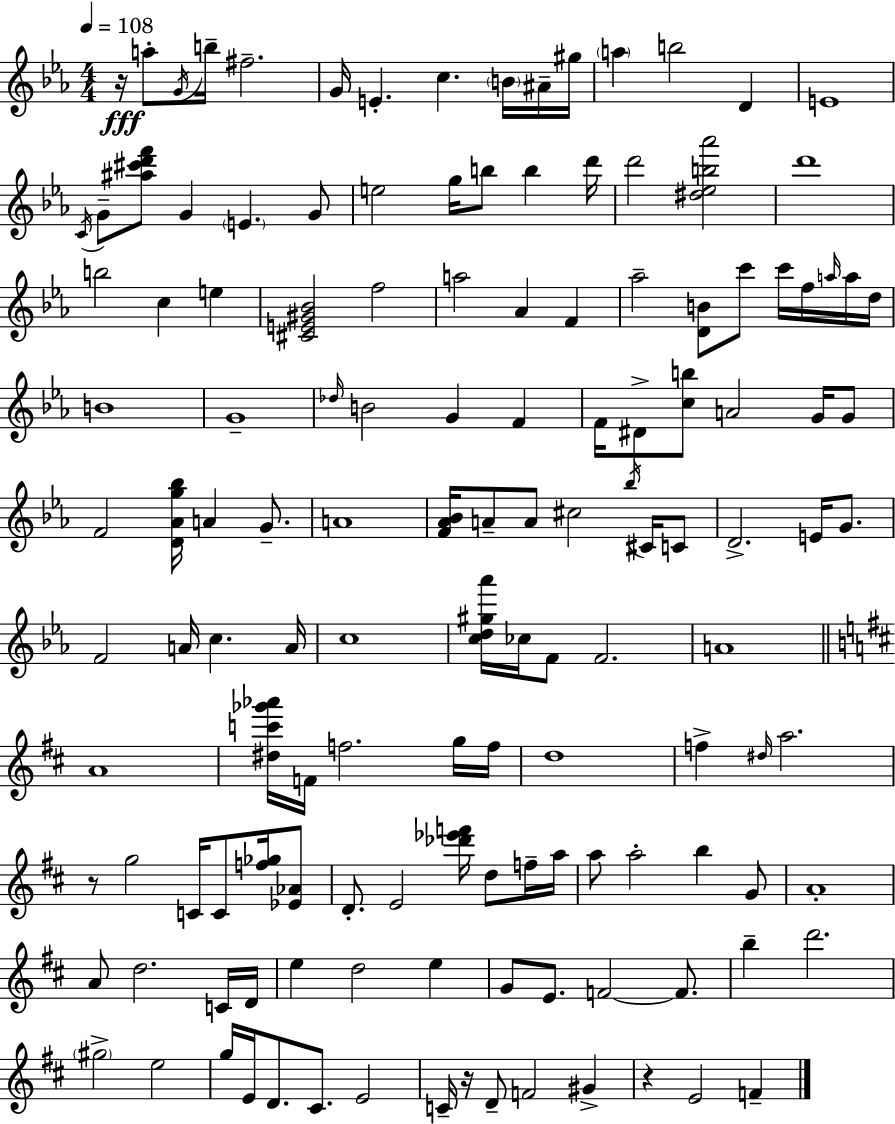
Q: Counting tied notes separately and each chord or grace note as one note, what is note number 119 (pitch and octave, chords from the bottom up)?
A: B5